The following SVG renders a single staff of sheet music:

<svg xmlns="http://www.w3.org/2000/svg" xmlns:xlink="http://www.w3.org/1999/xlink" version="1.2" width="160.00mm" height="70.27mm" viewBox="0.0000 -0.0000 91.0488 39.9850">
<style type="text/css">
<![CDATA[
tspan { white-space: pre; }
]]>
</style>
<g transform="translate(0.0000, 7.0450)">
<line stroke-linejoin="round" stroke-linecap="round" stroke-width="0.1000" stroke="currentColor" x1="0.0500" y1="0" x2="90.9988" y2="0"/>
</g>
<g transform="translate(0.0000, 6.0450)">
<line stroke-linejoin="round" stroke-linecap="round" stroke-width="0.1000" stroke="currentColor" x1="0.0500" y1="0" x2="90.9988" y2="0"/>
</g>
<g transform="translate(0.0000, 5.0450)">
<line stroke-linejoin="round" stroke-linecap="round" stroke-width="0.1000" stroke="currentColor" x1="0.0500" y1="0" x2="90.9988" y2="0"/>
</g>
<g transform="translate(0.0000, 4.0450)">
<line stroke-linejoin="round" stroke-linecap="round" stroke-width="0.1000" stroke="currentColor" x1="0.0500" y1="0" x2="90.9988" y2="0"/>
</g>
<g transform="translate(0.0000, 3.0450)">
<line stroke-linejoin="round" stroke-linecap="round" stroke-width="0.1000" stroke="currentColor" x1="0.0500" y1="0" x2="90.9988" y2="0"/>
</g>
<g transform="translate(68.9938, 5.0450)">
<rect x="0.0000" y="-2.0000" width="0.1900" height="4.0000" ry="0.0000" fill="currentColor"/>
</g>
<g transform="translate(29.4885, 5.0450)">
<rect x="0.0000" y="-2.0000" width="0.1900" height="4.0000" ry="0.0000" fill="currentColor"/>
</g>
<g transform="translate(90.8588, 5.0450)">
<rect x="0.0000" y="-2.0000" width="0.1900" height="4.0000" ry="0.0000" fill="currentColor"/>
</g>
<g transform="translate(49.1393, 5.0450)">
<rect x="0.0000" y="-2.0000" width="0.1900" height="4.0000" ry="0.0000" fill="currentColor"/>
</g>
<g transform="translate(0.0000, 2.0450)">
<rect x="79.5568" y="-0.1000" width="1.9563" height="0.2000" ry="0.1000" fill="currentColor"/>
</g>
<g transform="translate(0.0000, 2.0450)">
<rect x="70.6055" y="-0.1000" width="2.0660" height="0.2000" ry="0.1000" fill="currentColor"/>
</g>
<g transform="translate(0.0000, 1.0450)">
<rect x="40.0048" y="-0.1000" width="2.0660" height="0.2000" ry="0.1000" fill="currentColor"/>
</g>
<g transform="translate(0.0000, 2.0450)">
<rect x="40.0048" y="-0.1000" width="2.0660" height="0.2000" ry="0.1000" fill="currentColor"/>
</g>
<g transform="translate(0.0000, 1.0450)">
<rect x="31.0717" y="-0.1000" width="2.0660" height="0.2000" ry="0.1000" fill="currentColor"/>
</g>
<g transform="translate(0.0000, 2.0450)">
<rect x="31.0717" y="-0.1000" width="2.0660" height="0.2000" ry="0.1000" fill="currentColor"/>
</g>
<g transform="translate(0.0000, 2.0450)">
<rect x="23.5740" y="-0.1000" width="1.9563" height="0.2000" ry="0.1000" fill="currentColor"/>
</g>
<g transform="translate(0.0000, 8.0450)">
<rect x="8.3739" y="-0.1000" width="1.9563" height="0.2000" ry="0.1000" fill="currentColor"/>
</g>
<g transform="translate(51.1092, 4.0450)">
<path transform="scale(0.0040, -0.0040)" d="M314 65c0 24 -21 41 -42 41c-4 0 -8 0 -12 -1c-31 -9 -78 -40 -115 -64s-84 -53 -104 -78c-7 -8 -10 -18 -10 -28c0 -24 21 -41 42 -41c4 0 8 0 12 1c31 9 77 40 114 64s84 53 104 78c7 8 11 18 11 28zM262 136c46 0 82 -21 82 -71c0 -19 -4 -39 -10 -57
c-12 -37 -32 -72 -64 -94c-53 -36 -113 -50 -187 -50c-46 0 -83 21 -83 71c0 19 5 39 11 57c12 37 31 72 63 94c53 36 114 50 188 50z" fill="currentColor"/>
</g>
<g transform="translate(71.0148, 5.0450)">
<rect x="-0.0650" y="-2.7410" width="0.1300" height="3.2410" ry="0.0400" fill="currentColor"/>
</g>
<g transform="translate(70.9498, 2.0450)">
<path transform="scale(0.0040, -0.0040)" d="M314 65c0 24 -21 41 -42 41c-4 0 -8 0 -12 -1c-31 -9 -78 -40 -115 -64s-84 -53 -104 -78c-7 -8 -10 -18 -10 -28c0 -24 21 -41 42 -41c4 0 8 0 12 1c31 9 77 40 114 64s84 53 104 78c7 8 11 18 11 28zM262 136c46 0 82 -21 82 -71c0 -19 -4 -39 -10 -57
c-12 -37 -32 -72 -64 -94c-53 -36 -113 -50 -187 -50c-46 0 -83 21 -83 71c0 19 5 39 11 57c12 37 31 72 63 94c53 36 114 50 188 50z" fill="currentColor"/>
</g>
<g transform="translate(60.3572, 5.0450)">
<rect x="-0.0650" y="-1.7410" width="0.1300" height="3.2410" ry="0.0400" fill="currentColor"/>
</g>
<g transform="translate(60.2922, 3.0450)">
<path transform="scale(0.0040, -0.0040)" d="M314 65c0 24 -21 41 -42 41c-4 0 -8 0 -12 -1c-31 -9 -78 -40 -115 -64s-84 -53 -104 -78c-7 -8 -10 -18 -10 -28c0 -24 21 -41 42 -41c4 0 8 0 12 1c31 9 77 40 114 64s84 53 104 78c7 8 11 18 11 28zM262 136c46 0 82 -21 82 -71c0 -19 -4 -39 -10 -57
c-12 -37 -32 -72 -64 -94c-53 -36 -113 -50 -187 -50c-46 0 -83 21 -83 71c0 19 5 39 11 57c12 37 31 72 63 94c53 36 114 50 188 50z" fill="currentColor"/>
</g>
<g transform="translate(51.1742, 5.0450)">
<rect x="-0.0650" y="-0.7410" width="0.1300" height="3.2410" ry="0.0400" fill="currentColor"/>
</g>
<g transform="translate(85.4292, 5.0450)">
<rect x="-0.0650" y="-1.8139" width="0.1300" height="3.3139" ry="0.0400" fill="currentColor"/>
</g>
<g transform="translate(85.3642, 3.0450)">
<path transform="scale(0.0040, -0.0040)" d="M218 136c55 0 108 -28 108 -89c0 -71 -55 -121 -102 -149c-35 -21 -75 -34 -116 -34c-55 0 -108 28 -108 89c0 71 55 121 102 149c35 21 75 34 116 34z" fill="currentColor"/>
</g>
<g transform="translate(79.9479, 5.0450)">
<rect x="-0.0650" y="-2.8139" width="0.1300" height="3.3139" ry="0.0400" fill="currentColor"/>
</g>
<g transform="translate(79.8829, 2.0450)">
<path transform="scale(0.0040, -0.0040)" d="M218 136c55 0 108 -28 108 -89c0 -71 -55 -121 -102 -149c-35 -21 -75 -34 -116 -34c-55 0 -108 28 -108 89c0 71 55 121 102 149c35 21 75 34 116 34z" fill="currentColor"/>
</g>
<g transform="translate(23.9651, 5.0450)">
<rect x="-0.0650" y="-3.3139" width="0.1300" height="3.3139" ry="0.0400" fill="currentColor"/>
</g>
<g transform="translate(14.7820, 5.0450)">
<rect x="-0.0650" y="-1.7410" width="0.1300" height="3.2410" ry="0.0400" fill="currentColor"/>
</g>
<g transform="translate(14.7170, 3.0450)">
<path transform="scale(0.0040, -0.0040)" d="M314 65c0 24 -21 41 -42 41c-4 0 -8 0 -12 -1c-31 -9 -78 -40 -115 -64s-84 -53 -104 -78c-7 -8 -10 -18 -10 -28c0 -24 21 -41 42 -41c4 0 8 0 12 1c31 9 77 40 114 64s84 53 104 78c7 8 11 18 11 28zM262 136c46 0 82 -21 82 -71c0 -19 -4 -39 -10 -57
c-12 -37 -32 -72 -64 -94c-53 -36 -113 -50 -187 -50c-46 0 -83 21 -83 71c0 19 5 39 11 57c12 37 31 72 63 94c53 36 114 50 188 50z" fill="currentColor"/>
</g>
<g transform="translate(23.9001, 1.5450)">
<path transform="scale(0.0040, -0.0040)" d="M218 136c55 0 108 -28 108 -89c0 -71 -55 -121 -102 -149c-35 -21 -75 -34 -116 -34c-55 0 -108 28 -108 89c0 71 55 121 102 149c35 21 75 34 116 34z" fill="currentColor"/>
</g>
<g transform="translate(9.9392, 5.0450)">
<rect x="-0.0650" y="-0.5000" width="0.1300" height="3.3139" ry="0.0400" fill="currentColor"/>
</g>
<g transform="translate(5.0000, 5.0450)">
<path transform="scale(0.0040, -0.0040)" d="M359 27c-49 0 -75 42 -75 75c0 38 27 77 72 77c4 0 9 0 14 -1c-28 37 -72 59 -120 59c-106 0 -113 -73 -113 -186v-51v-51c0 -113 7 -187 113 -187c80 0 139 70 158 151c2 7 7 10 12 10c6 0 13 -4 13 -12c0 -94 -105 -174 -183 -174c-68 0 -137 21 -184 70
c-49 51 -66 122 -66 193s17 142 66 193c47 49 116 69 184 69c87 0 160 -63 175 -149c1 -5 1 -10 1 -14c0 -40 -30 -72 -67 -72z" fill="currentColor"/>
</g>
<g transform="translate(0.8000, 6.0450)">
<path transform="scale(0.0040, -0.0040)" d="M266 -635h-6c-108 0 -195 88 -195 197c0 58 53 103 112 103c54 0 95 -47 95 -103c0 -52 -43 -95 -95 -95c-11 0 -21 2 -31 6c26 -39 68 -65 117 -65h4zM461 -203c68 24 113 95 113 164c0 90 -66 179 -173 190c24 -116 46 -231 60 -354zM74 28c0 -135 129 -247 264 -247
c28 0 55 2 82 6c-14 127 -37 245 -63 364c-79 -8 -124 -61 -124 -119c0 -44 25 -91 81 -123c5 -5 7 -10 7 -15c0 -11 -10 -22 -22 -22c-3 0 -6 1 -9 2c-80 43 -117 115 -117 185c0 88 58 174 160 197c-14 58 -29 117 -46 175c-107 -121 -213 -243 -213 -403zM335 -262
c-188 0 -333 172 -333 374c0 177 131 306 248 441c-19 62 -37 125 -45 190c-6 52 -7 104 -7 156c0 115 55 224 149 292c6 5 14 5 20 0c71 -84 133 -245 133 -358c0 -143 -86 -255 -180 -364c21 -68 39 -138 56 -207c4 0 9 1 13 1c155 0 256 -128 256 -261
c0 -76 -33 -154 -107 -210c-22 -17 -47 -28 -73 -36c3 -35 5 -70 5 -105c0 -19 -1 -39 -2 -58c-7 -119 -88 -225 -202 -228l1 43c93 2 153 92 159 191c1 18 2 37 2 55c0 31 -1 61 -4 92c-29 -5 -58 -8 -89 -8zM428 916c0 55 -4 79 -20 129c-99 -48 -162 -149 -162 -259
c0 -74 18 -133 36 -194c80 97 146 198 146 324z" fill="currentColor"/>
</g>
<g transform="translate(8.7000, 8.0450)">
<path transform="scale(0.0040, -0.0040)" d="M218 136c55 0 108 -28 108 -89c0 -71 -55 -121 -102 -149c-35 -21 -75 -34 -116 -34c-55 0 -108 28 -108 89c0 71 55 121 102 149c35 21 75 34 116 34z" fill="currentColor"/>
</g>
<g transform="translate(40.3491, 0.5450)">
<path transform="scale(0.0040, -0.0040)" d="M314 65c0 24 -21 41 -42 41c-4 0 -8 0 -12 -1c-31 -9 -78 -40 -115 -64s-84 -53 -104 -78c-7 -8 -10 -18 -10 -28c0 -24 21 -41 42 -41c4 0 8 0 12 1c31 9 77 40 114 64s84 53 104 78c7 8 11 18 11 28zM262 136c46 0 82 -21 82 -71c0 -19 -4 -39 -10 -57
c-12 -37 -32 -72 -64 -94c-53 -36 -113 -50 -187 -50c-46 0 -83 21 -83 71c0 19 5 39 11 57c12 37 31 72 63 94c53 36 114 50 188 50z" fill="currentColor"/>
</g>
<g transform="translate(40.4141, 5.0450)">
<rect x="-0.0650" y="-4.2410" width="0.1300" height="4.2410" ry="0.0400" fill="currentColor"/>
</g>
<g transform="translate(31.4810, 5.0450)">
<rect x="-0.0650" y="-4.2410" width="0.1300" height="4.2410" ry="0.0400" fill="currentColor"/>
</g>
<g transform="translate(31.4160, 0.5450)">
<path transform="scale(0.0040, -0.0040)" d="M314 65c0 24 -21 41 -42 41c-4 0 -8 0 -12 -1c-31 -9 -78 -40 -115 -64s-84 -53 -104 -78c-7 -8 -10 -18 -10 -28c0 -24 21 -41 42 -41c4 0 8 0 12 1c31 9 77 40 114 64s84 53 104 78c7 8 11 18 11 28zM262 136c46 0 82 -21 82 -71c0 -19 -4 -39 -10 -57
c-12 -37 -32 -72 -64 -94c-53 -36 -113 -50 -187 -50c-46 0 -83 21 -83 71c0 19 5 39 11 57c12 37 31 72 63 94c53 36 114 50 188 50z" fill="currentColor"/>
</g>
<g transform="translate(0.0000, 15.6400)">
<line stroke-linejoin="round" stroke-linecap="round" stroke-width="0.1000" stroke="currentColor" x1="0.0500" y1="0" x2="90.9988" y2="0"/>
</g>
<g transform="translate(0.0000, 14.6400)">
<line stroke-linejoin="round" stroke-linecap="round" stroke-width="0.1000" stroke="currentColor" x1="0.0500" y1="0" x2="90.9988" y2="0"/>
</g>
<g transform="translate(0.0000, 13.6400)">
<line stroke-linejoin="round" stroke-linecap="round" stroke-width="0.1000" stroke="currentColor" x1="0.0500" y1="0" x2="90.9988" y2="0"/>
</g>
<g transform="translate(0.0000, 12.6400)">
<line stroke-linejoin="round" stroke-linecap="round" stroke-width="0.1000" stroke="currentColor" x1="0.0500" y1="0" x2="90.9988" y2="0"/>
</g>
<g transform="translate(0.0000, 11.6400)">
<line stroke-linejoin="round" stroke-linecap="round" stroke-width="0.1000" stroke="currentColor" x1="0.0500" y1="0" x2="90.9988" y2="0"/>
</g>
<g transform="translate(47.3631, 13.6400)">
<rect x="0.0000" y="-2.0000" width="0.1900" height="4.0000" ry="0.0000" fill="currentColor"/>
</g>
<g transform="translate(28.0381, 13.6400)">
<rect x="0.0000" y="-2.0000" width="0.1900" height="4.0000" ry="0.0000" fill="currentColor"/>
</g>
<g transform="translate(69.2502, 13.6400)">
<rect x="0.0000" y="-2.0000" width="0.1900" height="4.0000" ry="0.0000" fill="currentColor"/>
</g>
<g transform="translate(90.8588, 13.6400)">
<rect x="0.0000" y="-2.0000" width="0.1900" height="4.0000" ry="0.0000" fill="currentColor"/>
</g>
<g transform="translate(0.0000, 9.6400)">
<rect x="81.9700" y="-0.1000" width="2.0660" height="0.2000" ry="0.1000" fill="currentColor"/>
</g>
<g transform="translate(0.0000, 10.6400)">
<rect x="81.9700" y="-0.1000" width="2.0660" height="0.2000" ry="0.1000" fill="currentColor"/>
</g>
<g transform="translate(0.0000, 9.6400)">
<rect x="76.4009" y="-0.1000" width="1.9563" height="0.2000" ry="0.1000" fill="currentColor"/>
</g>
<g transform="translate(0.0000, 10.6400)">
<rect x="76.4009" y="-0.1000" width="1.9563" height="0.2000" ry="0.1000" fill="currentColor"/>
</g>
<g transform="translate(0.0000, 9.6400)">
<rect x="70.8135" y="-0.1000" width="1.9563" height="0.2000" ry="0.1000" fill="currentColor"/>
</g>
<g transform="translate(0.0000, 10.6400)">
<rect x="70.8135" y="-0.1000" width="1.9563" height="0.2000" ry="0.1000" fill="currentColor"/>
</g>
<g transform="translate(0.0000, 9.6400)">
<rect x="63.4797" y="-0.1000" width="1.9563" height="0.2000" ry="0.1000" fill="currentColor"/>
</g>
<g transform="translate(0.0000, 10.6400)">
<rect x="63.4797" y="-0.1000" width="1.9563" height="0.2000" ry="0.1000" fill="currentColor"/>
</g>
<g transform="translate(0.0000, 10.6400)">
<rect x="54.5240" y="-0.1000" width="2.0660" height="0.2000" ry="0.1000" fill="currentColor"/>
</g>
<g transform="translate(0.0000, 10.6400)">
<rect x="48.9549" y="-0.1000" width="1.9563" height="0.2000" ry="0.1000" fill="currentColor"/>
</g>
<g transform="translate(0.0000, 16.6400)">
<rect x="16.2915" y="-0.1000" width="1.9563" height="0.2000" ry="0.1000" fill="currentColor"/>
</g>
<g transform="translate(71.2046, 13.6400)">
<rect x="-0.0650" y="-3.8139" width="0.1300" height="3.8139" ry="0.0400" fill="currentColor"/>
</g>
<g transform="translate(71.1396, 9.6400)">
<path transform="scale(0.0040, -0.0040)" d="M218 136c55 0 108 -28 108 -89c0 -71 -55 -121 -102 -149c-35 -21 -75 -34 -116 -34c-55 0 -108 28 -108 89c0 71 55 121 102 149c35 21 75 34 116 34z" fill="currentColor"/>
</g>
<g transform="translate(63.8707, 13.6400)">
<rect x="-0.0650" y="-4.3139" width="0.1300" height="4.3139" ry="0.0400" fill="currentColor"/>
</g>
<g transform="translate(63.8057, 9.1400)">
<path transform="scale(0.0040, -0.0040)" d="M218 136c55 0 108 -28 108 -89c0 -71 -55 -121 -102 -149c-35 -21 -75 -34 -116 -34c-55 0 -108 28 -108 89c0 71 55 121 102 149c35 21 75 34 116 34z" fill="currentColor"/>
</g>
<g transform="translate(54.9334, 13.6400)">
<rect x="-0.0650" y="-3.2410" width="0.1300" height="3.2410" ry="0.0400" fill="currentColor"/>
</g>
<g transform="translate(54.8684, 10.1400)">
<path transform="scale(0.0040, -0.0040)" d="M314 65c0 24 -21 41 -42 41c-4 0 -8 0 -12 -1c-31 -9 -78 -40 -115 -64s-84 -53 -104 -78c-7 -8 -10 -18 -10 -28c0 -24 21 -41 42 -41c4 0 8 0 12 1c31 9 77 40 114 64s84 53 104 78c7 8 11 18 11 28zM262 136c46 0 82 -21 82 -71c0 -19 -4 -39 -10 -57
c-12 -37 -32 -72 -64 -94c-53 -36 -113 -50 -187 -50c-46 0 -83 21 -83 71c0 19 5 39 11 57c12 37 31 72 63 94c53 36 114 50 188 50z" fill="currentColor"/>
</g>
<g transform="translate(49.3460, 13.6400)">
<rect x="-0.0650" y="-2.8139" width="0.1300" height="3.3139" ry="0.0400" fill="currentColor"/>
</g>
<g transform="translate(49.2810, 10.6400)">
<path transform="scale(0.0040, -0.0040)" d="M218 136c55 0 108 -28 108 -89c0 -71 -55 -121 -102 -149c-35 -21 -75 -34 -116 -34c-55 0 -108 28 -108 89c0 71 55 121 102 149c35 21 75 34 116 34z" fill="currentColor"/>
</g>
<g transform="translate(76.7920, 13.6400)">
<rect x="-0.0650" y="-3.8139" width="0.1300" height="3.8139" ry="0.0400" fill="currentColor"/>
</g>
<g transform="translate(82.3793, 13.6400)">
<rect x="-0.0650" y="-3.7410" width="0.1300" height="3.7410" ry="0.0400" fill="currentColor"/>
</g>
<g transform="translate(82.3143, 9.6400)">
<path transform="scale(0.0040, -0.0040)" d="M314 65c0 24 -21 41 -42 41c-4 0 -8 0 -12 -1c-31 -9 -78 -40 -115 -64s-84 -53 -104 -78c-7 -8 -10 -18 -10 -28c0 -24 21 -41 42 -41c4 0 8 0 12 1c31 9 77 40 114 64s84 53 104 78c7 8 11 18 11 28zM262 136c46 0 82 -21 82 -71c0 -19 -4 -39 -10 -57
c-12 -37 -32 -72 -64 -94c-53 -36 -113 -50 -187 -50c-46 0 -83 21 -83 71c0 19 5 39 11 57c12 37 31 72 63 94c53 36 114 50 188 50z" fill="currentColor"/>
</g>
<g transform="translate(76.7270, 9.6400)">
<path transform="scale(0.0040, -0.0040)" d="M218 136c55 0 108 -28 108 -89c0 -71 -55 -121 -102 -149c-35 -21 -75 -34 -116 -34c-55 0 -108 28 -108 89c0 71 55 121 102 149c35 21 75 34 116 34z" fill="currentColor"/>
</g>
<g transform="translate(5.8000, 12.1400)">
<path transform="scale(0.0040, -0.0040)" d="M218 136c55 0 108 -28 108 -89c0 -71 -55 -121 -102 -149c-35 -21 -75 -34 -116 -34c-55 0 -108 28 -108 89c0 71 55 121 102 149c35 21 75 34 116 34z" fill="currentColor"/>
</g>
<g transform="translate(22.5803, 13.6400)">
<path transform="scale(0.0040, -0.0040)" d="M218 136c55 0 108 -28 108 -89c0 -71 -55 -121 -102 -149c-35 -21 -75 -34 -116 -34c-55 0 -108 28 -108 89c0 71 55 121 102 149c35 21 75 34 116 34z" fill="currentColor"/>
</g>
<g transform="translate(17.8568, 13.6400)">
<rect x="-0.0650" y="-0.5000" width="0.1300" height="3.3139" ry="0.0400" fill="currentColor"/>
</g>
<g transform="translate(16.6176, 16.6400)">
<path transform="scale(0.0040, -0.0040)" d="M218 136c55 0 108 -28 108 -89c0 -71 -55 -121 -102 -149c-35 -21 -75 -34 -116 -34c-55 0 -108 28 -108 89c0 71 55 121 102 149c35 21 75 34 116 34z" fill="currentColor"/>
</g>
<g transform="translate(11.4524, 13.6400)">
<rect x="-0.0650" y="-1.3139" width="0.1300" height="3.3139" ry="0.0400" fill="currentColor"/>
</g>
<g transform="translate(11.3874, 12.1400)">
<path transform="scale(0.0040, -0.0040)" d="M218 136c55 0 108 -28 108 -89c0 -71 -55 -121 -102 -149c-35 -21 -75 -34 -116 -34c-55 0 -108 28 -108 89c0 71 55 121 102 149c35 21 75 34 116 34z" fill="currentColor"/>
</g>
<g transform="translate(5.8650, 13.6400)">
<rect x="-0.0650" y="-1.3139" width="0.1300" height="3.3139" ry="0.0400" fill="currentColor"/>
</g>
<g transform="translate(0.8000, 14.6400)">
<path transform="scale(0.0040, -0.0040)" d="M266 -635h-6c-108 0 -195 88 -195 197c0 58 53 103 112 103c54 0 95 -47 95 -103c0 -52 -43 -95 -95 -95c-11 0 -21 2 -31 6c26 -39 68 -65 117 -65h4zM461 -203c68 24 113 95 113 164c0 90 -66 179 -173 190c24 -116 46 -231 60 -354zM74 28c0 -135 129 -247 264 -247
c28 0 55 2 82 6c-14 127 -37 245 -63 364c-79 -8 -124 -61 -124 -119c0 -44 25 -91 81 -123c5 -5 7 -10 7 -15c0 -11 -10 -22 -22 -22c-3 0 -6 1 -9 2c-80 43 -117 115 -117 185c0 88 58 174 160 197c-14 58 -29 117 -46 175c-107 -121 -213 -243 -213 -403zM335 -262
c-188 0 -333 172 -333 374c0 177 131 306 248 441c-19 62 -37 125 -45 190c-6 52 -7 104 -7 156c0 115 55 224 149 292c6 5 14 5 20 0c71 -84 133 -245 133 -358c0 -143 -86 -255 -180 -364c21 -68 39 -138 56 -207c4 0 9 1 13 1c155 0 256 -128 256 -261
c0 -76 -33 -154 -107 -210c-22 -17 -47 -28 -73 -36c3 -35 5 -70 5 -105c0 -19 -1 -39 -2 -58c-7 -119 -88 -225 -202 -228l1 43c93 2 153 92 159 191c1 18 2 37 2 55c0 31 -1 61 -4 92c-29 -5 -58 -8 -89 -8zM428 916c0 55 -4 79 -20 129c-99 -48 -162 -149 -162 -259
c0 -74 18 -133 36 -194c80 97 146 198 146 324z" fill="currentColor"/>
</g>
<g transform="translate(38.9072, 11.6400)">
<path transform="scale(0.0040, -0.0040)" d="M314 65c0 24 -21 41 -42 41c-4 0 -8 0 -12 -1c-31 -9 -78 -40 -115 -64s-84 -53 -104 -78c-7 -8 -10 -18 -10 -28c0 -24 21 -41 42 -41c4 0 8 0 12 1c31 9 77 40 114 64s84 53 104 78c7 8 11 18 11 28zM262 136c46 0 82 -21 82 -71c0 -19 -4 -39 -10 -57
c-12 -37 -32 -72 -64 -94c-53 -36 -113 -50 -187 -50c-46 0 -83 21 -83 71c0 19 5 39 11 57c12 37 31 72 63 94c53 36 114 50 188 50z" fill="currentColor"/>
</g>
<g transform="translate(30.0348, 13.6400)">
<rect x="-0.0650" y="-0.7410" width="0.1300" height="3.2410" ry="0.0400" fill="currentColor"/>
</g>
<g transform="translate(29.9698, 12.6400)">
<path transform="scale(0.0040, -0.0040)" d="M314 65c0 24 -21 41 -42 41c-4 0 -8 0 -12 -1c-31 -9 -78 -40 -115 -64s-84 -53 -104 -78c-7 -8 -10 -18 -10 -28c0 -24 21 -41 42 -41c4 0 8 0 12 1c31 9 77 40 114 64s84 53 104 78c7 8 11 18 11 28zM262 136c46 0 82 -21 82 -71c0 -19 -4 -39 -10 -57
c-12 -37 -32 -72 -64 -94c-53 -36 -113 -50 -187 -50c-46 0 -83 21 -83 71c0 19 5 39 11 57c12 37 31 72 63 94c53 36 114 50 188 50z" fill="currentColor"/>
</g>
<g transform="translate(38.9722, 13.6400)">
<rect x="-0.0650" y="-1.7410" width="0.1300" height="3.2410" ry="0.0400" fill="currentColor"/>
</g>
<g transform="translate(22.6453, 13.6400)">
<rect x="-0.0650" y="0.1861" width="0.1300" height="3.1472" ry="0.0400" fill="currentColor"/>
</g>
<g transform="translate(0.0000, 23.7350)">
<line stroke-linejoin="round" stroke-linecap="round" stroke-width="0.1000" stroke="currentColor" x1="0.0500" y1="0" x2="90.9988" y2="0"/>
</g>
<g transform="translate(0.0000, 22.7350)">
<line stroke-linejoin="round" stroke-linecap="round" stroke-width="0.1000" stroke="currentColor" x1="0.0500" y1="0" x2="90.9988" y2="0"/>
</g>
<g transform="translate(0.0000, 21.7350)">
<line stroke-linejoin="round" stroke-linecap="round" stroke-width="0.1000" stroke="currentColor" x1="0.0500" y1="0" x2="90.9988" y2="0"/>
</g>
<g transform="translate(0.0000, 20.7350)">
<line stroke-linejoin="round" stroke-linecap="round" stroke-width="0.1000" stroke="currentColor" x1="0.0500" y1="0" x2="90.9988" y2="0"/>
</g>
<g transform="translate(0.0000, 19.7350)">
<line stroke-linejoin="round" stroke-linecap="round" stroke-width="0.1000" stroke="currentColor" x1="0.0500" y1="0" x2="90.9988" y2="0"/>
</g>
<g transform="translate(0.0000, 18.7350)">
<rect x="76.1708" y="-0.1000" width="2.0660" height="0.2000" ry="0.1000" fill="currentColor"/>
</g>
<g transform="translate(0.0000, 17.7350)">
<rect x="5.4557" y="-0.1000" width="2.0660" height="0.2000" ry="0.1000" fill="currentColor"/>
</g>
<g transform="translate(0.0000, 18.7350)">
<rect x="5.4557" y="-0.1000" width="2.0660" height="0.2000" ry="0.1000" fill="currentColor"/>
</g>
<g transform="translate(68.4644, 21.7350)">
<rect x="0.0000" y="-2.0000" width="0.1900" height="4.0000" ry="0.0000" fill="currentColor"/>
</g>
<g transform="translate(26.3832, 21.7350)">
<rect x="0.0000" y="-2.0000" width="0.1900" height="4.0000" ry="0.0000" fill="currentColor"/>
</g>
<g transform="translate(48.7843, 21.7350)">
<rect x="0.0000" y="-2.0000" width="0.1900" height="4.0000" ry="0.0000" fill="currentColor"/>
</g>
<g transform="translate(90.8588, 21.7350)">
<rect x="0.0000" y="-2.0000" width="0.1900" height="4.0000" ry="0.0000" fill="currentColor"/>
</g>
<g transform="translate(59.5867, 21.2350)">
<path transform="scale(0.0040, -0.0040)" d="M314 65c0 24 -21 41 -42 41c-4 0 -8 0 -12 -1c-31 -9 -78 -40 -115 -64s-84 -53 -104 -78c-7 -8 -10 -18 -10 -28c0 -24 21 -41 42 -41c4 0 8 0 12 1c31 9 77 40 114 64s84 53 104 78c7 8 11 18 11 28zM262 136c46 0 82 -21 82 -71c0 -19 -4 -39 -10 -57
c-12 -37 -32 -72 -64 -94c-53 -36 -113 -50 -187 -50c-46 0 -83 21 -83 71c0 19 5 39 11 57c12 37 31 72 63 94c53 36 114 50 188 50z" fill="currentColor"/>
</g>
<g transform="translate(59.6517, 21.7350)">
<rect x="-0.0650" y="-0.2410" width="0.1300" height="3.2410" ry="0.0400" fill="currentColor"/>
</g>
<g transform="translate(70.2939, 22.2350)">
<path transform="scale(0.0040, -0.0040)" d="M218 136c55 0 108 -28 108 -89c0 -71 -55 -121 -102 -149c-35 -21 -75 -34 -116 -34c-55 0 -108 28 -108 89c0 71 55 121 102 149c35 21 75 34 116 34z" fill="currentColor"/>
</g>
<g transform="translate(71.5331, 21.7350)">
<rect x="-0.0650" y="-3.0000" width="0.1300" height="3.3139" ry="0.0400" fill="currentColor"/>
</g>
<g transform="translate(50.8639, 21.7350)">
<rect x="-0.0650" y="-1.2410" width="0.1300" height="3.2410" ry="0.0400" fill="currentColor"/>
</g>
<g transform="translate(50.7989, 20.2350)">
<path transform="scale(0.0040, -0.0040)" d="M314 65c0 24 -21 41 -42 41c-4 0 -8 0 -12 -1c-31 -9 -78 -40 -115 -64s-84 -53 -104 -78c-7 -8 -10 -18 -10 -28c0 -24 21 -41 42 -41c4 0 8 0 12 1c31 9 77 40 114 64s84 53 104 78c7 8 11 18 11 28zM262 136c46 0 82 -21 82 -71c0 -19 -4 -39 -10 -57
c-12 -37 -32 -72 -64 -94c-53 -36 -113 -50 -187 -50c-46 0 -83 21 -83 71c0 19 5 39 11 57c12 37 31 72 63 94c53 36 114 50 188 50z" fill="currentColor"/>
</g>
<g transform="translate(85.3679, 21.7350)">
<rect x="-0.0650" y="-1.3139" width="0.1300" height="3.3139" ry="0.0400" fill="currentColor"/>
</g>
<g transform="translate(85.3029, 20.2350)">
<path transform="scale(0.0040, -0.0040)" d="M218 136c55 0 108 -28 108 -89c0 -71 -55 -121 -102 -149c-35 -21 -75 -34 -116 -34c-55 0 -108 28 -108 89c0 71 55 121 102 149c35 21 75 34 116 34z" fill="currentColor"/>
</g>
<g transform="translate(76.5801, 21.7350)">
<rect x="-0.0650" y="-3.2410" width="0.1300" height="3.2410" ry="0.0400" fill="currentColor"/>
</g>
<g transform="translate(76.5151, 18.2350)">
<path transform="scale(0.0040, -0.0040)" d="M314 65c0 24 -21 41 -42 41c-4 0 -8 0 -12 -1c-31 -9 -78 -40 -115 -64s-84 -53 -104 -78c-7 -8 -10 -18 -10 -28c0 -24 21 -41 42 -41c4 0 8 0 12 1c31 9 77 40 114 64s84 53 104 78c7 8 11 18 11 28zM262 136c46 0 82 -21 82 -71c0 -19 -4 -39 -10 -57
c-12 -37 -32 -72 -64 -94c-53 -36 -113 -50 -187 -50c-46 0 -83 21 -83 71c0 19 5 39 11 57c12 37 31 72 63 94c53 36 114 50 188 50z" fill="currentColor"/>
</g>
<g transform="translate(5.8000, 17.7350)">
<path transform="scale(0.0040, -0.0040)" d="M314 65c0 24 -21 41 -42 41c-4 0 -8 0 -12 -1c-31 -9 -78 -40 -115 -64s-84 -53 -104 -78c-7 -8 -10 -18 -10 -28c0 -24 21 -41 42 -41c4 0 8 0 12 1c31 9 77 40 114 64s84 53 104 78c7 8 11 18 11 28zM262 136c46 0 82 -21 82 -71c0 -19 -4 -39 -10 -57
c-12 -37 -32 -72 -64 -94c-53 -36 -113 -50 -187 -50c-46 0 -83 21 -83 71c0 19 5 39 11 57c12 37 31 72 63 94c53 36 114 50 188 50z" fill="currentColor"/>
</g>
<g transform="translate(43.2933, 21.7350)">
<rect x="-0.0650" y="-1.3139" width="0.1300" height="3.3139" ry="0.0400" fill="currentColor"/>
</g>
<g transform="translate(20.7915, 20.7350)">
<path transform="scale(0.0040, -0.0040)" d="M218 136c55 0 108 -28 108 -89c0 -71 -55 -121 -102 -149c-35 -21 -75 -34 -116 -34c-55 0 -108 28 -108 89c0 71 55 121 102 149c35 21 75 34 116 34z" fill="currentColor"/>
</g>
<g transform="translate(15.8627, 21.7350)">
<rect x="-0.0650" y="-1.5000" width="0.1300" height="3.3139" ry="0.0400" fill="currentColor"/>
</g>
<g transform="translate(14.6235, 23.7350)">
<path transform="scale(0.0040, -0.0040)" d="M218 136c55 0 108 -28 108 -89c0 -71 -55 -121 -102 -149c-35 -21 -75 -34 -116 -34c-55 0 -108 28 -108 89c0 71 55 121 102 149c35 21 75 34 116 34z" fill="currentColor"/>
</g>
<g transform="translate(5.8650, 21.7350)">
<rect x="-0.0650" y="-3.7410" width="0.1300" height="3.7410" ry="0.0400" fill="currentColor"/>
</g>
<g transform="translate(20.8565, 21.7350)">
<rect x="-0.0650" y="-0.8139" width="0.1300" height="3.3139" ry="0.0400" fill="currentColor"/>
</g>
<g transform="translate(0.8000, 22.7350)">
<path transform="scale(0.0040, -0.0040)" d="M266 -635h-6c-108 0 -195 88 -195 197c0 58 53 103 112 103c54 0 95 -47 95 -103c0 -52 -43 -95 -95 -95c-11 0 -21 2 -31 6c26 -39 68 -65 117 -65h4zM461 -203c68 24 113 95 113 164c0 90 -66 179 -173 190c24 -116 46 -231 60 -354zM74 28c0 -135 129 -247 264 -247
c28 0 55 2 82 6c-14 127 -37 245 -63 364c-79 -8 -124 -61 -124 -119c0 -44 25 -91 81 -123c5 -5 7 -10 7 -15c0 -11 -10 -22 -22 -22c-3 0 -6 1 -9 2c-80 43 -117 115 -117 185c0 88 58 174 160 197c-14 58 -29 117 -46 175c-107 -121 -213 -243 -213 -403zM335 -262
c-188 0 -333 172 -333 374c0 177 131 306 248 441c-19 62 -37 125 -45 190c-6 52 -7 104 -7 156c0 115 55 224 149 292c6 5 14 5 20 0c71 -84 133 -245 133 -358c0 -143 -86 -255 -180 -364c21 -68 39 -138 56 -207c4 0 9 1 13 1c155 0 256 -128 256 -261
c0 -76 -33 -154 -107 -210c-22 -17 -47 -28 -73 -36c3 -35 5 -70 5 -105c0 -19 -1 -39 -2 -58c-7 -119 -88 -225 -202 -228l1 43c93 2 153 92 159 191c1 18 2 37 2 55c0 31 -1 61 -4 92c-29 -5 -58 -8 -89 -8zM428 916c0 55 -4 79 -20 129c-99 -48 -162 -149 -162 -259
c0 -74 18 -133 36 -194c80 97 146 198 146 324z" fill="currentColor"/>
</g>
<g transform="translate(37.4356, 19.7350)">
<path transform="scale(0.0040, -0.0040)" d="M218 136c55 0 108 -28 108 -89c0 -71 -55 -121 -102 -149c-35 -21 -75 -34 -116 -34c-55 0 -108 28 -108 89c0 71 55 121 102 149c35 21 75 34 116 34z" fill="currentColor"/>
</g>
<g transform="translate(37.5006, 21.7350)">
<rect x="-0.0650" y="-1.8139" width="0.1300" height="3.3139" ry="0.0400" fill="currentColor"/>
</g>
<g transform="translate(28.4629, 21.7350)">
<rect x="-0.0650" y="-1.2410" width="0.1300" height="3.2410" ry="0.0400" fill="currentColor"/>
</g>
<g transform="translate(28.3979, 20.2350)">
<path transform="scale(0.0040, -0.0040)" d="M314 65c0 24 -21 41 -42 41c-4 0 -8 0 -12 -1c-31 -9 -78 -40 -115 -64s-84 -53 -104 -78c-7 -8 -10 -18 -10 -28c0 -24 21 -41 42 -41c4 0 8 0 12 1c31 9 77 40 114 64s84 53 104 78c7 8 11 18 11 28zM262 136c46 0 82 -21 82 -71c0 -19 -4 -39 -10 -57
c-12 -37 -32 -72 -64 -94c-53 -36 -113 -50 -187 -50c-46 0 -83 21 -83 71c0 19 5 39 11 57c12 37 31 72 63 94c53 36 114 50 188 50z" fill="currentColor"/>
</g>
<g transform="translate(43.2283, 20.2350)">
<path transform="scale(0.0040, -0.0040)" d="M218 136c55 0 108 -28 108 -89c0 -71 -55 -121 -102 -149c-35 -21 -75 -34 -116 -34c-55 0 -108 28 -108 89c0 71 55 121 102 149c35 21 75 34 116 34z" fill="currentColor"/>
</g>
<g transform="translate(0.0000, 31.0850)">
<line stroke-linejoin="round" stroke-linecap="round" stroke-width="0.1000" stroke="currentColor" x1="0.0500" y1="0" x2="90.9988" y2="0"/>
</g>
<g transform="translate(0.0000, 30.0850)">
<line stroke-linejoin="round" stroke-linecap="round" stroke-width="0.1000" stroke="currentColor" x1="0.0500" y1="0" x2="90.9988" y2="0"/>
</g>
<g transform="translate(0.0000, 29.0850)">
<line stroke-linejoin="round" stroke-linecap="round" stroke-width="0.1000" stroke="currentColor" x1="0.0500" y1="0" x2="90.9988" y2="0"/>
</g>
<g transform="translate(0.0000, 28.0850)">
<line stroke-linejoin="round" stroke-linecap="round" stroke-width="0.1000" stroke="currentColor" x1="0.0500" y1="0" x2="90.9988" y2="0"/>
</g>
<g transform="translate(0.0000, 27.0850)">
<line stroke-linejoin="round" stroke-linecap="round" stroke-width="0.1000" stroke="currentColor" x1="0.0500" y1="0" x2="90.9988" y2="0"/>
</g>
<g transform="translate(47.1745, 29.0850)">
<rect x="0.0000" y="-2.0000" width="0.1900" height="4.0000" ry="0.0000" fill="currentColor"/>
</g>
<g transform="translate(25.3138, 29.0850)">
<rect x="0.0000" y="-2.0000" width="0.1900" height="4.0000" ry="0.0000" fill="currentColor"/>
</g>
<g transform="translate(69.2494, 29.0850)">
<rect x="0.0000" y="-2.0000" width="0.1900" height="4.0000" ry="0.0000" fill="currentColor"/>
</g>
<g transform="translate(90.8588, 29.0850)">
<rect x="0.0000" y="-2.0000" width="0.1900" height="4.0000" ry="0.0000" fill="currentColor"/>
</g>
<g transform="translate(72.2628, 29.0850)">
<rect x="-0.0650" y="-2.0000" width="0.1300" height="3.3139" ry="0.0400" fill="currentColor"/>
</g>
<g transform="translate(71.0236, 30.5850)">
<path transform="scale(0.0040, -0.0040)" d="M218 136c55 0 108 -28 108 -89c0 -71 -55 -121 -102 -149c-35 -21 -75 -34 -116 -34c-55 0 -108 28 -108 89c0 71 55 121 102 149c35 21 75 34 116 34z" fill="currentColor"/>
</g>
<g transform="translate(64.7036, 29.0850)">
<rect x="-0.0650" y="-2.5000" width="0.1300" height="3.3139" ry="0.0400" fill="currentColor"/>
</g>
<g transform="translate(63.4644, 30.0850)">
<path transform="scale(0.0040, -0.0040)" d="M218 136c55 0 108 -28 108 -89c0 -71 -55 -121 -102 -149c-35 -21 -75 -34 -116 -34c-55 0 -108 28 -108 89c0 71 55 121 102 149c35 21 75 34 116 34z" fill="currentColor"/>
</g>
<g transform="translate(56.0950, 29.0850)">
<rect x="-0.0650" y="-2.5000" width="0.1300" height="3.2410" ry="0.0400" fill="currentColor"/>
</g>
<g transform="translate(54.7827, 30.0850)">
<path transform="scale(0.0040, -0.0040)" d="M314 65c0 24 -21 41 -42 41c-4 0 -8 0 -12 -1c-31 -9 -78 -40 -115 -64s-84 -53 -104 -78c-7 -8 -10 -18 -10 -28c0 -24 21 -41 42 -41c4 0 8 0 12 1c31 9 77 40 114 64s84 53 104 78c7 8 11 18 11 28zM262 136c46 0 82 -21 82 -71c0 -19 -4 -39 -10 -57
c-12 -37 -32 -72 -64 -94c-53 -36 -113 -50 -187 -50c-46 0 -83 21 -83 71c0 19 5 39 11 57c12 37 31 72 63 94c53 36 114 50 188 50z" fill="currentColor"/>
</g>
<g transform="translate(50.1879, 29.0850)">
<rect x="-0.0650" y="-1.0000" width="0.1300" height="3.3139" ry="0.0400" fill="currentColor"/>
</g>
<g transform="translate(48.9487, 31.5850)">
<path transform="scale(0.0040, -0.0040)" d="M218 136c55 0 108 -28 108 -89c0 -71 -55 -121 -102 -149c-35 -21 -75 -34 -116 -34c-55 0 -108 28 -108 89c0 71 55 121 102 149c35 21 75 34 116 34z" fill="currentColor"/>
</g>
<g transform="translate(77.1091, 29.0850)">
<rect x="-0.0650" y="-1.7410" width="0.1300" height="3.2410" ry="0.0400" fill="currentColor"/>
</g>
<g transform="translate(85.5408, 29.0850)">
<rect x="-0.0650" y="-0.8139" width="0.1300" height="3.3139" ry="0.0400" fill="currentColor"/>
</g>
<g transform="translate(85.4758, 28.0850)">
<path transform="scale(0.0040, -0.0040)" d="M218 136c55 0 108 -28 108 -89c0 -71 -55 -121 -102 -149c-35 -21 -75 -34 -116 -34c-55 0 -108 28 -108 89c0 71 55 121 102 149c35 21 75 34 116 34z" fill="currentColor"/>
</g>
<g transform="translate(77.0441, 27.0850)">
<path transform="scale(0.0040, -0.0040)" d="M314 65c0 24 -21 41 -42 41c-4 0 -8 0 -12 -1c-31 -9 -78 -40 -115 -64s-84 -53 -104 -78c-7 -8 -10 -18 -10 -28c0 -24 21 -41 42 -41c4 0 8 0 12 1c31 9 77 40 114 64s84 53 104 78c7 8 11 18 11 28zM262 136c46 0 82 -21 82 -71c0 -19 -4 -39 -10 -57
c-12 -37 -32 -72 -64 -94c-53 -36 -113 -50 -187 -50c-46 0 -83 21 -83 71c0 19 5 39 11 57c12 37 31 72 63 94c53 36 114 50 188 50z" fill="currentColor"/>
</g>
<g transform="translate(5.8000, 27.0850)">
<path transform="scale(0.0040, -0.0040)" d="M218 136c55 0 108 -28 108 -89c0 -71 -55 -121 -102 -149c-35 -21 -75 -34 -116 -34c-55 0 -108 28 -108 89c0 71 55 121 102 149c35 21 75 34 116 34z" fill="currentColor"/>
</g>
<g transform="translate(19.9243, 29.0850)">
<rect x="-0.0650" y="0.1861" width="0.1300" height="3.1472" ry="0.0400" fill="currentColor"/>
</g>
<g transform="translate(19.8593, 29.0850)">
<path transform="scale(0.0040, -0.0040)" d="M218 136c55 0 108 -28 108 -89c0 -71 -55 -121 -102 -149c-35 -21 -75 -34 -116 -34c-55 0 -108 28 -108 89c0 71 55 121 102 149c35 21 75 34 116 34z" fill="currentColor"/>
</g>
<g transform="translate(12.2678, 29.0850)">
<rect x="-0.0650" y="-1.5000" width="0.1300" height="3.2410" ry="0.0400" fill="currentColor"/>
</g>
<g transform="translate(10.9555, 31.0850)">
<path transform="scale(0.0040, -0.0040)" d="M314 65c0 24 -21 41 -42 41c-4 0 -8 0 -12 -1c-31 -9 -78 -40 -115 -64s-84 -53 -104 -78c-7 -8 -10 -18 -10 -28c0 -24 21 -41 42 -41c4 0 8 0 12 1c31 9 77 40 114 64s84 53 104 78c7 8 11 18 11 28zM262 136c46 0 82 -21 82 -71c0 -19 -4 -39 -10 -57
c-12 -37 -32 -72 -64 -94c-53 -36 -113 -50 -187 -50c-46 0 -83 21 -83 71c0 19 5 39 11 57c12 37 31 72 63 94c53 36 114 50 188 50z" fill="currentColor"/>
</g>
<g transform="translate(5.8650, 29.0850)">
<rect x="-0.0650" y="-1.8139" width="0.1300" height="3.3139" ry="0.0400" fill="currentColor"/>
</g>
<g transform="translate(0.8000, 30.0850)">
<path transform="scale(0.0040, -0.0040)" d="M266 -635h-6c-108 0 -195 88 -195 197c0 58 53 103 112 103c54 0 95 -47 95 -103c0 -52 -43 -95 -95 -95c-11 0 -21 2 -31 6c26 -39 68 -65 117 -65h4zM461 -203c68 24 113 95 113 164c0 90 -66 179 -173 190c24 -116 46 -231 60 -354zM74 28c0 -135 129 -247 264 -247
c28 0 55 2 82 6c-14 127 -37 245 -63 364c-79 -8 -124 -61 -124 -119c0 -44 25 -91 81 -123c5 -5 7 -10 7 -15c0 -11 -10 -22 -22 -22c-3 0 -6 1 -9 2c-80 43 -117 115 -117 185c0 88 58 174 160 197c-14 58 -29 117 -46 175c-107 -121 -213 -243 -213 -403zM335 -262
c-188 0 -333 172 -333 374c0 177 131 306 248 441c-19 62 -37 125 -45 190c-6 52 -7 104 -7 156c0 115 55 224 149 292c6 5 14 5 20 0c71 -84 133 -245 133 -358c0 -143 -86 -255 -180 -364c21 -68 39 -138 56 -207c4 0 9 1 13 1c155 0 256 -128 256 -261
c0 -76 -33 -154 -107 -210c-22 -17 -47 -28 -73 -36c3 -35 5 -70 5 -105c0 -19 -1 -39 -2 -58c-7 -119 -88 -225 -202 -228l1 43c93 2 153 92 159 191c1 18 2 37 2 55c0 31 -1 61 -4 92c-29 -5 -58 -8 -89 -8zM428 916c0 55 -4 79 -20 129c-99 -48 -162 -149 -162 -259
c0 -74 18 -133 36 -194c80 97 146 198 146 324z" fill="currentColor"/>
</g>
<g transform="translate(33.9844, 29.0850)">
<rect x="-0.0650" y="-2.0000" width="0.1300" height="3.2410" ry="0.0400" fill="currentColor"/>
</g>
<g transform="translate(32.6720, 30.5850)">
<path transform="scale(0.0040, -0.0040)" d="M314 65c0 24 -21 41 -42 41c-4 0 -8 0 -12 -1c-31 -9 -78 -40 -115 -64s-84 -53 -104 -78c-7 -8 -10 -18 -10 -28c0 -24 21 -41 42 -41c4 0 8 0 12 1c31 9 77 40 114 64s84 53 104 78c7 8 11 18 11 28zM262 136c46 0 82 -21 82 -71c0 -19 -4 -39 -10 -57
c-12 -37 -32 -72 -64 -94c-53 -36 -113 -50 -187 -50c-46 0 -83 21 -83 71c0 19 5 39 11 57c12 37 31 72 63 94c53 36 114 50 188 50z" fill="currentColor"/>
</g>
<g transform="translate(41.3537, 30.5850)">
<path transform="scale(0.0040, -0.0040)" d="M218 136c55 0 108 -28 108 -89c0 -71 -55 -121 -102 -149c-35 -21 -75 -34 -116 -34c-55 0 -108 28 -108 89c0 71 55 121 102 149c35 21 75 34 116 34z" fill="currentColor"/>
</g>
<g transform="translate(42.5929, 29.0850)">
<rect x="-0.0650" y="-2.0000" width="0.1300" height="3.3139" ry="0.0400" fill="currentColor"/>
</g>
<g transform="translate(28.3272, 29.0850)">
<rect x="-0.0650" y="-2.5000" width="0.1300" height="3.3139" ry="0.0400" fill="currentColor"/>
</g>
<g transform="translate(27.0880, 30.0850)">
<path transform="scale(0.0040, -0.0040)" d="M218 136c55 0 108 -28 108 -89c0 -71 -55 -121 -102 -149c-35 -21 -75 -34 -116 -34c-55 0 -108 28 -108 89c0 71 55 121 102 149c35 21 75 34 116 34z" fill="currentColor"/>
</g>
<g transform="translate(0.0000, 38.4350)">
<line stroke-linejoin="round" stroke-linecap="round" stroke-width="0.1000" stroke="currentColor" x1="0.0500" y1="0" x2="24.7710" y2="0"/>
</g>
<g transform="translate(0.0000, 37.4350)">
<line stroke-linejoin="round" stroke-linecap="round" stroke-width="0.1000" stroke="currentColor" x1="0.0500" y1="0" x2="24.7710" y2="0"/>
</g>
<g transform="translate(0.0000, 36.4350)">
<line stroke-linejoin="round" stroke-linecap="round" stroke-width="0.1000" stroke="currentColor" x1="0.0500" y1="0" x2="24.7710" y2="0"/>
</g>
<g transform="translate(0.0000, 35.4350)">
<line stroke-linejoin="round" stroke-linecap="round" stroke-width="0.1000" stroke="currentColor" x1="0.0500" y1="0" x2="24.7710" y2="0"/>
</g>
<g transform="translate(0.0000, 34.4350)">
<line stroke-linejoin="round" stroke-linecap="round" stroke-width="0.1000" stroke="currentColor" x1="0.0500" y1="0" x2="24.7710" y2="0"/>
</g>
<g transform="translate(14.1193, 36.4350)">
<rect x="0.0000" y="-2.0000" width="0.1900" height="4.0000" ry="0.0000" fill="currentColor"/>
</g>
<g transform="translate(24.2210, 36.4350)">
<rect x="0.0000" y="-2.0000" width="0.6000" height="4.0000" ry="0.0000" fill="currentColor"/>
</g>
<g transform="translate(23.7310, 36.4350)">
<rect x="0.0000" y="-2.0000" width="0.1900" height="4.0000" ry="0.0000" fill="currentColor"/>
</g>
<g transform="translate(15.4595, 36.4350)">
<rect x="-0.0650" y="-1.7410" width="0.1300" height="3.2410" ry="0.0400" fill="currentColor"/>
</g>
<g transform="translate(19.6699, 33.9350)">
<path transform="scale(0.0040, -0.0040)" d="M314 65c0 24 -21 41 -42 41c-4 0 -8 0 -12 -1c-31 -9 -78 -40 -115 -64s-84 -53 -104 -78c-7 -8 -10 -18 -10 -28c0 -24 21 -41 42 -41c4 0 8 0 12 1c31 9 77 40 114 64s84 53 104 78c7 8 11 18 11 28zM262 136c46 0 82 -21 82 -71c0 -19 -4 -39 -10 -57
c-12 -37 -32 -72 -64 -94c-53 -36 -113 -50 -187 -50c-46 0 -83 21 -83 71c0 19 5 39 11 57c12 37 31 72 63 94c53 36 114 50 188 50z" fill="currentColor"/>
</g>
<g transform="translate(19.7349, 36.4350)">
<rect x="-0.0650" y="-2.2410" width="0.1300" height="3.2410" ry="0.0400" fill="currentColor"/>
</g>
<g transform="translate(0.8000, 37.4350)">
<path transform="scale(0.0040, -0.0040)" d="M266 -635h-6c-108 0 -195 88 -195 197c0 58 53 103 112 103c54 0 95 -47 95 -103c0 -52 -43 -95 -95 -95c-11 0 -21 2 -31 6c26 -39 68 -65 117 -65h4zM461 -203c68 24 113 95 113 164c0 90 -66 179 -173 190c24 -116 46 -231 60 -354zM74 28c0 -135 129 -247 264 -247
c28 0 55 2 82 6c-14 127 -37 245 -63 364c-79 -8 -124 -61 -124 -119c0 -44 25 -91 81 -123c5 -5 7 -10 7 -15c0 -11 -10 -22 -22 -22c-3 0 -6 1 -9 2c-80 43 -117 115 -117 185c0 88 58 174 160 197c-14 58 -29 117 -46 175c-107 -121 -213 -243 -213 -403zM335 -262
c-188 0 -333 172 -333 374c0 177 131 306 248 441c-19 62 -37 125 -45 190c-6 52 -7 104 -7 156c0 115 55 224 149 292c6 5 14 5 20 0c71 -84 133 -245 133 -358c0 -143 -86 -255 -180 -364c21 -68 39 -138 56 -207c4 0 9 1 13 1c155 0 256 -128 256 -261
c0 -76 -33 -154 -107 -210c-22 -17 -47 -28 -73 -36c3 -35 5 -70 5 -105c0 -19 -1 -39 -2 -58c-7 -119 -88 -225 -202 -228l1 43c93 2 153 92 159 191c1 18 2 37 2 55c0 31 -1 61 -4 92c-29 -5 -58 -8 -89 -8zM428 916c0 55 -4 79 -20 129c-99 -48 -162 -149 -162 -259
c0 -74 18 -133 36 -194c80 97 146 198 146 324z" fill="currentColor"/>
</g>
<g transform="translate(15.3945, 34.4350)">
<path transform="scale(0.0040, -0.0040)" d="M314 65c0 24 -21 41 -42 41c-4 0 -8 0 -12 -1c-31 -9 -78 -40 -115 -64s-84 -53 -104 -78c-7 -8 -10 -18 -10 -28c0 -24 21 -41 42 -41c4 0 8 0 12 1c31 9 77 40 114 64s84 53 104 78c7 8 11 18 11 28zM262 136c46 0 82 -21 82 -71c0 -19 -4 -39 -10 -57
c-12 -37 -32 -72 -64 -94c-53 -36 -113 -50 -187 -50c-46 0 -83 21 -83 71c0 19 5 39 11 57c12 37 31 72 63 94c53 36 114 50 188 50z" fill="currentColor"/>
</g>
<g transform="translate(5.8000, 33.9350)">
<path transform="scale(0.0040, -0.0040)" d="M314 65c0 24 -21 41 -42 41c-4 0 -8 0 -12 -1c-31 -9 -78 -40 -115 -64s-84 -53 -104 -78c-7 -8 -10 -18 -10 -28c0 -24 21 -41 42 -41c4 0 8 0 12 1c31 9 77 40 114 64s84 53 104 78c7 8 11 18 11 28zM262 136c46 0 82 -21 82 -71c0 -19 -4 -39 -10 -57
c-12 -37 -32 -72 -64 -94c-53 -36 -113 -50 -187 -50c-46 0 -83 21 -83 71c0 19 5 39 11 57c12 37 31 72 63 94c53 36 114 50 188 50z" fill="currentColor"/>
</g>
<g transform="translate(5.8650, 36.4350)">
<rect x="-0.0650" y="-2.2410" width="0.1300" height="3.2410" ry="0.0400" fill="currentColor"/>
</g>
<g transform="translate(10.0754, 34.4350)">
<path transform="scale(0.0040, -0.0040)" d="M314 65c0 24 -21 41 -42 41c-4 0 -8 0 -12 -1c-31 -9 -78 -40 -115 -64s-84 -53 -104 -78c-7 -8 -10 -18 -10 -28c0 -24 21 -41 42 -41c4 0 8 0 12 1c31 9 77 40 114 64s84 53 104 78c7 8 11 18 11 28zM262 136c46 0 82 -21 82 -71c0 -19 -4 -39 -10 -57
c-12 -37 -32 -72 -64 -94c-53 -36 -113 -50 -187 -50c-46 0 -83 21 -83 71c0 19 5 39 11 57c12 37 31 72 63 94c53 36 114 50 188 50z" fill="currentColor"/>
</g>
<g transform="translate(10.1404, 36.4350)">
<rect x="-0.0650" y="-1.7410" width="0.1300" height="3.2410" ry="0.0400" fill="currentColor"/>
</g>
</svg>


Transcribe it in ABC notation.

X:1
T:
M:C
L:1/8
K:C
C2 f4 b2 | d'4 d'4 | d4 f4 | a4 a2 f2 |
e2 e2 C2 B2 | d4 f4 | a2 b4 d'2 | c'2 c'2 c'4 |
c'4 E2 d2 | e4 f2 e2 | e4 c4 | A2 b4 e2 |
f2 E4 B2 | G2 F4 F2 | D2 G4 G2 | F2 f4 d2 |
g4 f4 | f4 g4 |]